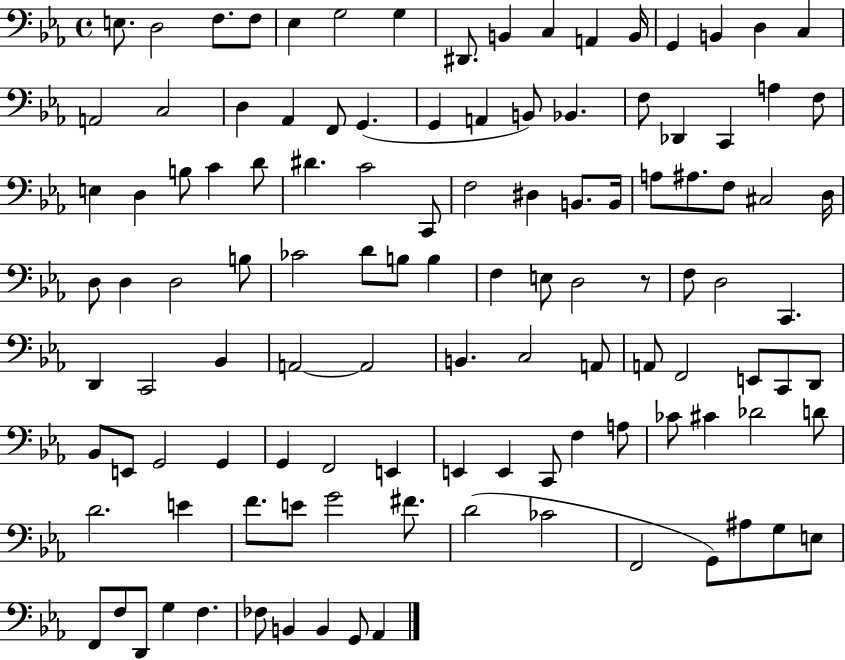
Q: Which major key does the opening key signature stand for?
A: Eb major